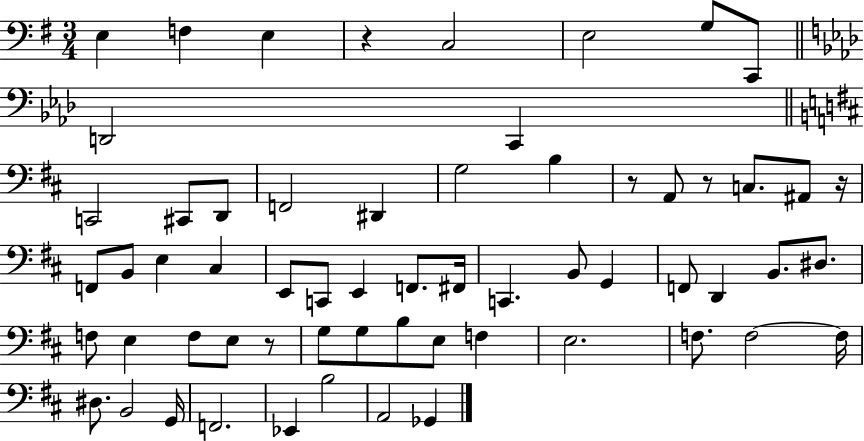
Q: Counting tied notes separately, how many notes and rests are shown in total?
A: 61